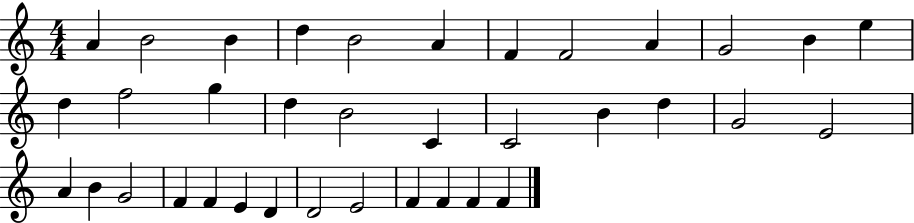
A4/q B4/h B4/q D5/q B4/h A4/q F4/q F4/h A4/q G4/h B4/q E5/q D5/q F5/h G5/q D5/q B4/h C4/q C4/h B4/q D5/q G4/h E4/h A4/q B4/q G4/h F4/q F4/q E4/q D4/q D4/h E4/h F4/q F4/q F4/q F4/q